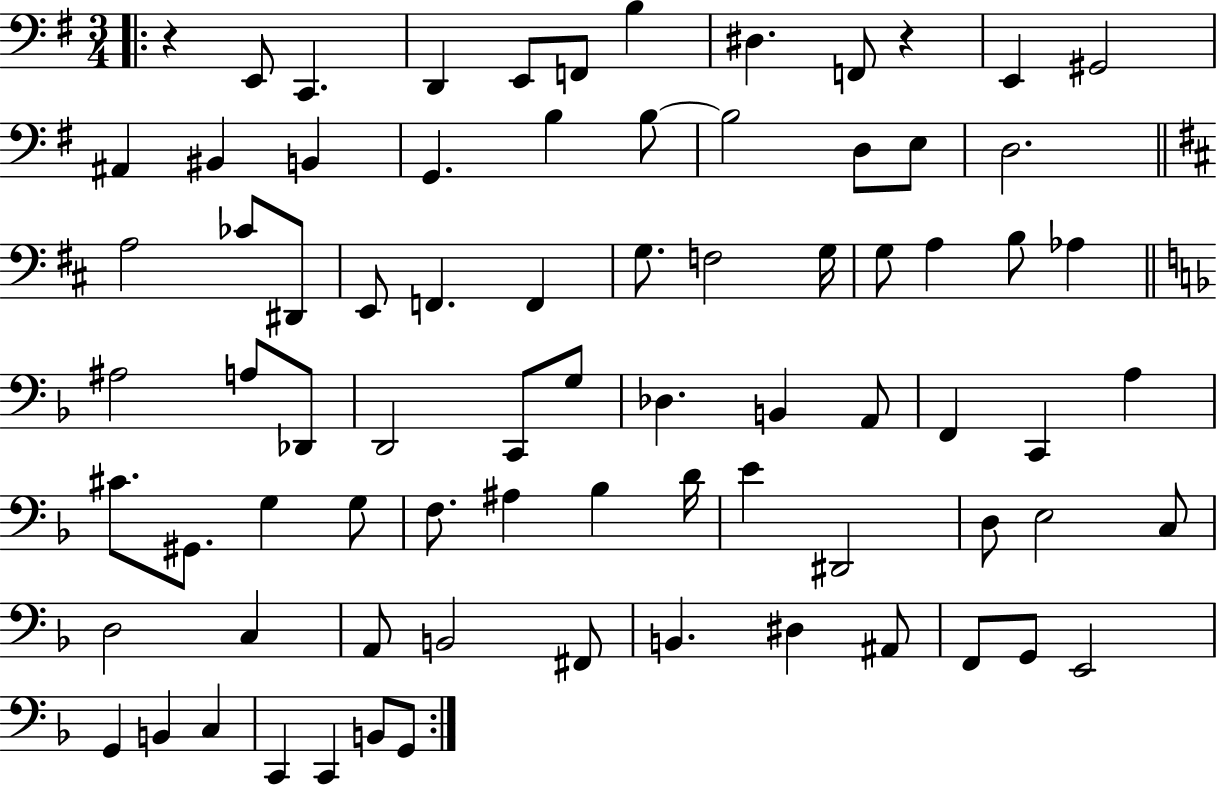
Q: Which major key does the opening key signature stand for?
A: G major